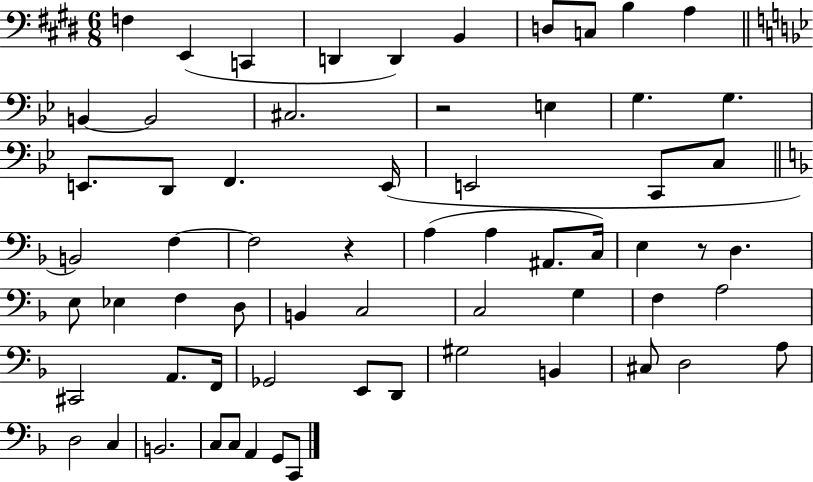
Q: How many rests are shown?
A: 3